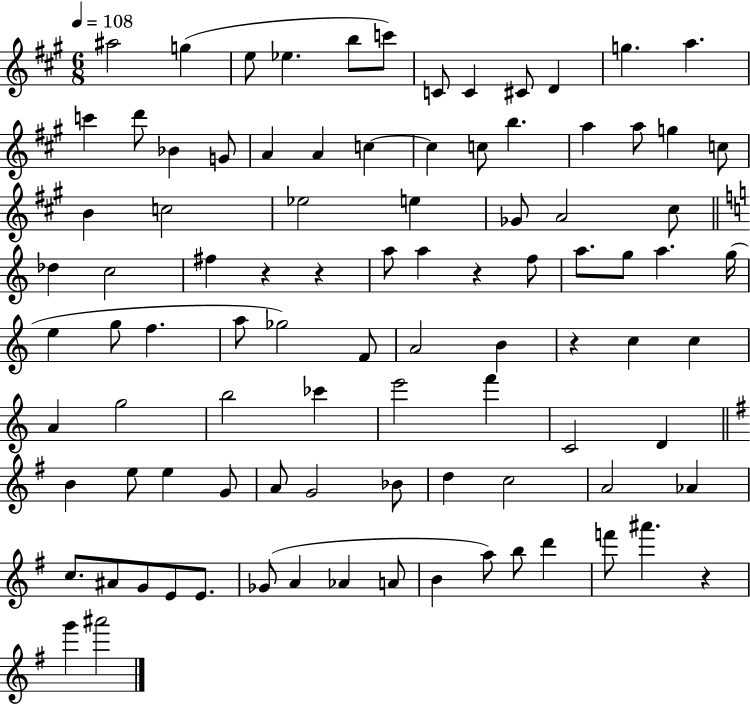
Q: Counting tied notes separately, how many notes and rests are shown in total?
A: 94